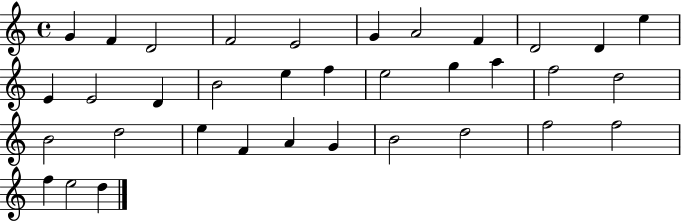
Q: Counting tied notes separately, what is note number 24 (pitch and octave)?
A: D5